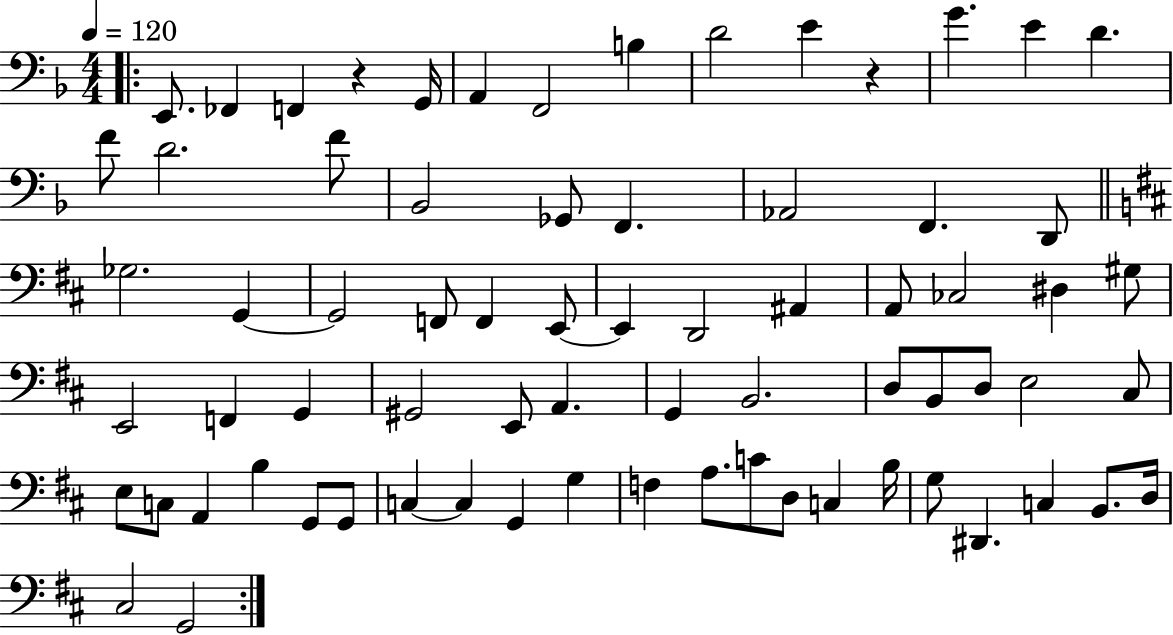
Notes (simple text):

E2/e. Fb2/q F2/q R/q G2/s A2/q F2/h B3/q D4/h E4/q R/q G4/q. E4/q D4/q. F4/e D4/h. F4/e Bb2/h Gb2/e F2/q. Ab2/h F2/q. D2/e Gb3/h. G2/q G2/h F2/e F2/q E2/e E2/q D2/h A#2/q A2/e Cb3/h D#3/q G#3/e E2/h F2/q G2/q G#2/h E2/e A2/q. G2/q B2/h. D3/e B2/e D3/e E3/h C#3/e E3/e C3/e A2/q B3/q G2/e G2/e C3/q C3/q G2/q G3/q F3/q A3/e. C4/e D3/e C3/q B3/s G3/e D#2/q. C3/q B2/e. D3/s C#3/h G2/h